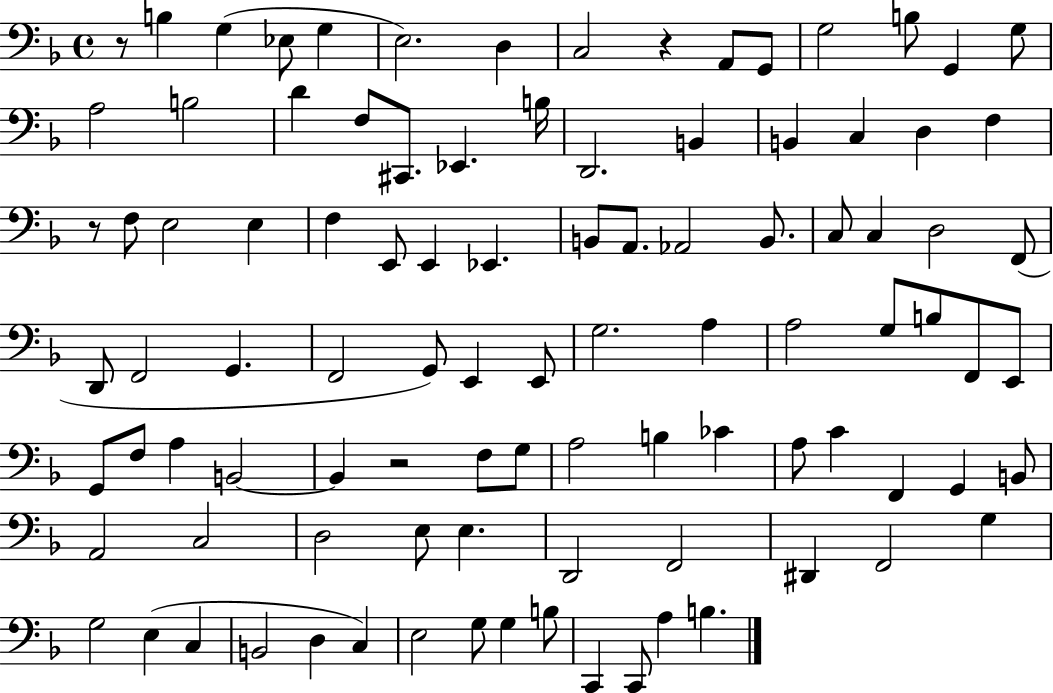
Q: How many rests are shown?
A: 4